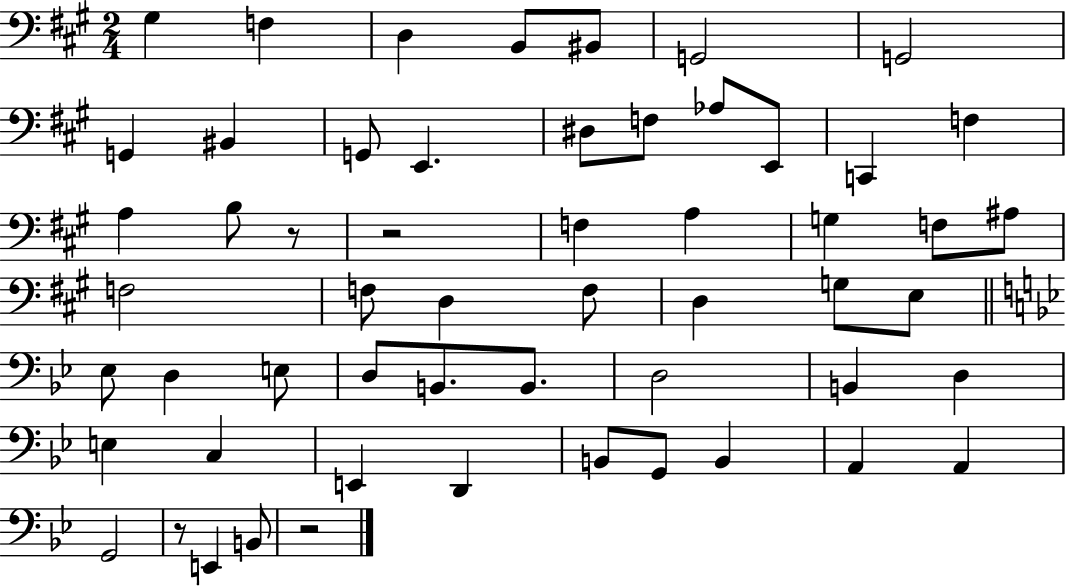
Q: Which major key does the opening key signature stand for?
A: A major